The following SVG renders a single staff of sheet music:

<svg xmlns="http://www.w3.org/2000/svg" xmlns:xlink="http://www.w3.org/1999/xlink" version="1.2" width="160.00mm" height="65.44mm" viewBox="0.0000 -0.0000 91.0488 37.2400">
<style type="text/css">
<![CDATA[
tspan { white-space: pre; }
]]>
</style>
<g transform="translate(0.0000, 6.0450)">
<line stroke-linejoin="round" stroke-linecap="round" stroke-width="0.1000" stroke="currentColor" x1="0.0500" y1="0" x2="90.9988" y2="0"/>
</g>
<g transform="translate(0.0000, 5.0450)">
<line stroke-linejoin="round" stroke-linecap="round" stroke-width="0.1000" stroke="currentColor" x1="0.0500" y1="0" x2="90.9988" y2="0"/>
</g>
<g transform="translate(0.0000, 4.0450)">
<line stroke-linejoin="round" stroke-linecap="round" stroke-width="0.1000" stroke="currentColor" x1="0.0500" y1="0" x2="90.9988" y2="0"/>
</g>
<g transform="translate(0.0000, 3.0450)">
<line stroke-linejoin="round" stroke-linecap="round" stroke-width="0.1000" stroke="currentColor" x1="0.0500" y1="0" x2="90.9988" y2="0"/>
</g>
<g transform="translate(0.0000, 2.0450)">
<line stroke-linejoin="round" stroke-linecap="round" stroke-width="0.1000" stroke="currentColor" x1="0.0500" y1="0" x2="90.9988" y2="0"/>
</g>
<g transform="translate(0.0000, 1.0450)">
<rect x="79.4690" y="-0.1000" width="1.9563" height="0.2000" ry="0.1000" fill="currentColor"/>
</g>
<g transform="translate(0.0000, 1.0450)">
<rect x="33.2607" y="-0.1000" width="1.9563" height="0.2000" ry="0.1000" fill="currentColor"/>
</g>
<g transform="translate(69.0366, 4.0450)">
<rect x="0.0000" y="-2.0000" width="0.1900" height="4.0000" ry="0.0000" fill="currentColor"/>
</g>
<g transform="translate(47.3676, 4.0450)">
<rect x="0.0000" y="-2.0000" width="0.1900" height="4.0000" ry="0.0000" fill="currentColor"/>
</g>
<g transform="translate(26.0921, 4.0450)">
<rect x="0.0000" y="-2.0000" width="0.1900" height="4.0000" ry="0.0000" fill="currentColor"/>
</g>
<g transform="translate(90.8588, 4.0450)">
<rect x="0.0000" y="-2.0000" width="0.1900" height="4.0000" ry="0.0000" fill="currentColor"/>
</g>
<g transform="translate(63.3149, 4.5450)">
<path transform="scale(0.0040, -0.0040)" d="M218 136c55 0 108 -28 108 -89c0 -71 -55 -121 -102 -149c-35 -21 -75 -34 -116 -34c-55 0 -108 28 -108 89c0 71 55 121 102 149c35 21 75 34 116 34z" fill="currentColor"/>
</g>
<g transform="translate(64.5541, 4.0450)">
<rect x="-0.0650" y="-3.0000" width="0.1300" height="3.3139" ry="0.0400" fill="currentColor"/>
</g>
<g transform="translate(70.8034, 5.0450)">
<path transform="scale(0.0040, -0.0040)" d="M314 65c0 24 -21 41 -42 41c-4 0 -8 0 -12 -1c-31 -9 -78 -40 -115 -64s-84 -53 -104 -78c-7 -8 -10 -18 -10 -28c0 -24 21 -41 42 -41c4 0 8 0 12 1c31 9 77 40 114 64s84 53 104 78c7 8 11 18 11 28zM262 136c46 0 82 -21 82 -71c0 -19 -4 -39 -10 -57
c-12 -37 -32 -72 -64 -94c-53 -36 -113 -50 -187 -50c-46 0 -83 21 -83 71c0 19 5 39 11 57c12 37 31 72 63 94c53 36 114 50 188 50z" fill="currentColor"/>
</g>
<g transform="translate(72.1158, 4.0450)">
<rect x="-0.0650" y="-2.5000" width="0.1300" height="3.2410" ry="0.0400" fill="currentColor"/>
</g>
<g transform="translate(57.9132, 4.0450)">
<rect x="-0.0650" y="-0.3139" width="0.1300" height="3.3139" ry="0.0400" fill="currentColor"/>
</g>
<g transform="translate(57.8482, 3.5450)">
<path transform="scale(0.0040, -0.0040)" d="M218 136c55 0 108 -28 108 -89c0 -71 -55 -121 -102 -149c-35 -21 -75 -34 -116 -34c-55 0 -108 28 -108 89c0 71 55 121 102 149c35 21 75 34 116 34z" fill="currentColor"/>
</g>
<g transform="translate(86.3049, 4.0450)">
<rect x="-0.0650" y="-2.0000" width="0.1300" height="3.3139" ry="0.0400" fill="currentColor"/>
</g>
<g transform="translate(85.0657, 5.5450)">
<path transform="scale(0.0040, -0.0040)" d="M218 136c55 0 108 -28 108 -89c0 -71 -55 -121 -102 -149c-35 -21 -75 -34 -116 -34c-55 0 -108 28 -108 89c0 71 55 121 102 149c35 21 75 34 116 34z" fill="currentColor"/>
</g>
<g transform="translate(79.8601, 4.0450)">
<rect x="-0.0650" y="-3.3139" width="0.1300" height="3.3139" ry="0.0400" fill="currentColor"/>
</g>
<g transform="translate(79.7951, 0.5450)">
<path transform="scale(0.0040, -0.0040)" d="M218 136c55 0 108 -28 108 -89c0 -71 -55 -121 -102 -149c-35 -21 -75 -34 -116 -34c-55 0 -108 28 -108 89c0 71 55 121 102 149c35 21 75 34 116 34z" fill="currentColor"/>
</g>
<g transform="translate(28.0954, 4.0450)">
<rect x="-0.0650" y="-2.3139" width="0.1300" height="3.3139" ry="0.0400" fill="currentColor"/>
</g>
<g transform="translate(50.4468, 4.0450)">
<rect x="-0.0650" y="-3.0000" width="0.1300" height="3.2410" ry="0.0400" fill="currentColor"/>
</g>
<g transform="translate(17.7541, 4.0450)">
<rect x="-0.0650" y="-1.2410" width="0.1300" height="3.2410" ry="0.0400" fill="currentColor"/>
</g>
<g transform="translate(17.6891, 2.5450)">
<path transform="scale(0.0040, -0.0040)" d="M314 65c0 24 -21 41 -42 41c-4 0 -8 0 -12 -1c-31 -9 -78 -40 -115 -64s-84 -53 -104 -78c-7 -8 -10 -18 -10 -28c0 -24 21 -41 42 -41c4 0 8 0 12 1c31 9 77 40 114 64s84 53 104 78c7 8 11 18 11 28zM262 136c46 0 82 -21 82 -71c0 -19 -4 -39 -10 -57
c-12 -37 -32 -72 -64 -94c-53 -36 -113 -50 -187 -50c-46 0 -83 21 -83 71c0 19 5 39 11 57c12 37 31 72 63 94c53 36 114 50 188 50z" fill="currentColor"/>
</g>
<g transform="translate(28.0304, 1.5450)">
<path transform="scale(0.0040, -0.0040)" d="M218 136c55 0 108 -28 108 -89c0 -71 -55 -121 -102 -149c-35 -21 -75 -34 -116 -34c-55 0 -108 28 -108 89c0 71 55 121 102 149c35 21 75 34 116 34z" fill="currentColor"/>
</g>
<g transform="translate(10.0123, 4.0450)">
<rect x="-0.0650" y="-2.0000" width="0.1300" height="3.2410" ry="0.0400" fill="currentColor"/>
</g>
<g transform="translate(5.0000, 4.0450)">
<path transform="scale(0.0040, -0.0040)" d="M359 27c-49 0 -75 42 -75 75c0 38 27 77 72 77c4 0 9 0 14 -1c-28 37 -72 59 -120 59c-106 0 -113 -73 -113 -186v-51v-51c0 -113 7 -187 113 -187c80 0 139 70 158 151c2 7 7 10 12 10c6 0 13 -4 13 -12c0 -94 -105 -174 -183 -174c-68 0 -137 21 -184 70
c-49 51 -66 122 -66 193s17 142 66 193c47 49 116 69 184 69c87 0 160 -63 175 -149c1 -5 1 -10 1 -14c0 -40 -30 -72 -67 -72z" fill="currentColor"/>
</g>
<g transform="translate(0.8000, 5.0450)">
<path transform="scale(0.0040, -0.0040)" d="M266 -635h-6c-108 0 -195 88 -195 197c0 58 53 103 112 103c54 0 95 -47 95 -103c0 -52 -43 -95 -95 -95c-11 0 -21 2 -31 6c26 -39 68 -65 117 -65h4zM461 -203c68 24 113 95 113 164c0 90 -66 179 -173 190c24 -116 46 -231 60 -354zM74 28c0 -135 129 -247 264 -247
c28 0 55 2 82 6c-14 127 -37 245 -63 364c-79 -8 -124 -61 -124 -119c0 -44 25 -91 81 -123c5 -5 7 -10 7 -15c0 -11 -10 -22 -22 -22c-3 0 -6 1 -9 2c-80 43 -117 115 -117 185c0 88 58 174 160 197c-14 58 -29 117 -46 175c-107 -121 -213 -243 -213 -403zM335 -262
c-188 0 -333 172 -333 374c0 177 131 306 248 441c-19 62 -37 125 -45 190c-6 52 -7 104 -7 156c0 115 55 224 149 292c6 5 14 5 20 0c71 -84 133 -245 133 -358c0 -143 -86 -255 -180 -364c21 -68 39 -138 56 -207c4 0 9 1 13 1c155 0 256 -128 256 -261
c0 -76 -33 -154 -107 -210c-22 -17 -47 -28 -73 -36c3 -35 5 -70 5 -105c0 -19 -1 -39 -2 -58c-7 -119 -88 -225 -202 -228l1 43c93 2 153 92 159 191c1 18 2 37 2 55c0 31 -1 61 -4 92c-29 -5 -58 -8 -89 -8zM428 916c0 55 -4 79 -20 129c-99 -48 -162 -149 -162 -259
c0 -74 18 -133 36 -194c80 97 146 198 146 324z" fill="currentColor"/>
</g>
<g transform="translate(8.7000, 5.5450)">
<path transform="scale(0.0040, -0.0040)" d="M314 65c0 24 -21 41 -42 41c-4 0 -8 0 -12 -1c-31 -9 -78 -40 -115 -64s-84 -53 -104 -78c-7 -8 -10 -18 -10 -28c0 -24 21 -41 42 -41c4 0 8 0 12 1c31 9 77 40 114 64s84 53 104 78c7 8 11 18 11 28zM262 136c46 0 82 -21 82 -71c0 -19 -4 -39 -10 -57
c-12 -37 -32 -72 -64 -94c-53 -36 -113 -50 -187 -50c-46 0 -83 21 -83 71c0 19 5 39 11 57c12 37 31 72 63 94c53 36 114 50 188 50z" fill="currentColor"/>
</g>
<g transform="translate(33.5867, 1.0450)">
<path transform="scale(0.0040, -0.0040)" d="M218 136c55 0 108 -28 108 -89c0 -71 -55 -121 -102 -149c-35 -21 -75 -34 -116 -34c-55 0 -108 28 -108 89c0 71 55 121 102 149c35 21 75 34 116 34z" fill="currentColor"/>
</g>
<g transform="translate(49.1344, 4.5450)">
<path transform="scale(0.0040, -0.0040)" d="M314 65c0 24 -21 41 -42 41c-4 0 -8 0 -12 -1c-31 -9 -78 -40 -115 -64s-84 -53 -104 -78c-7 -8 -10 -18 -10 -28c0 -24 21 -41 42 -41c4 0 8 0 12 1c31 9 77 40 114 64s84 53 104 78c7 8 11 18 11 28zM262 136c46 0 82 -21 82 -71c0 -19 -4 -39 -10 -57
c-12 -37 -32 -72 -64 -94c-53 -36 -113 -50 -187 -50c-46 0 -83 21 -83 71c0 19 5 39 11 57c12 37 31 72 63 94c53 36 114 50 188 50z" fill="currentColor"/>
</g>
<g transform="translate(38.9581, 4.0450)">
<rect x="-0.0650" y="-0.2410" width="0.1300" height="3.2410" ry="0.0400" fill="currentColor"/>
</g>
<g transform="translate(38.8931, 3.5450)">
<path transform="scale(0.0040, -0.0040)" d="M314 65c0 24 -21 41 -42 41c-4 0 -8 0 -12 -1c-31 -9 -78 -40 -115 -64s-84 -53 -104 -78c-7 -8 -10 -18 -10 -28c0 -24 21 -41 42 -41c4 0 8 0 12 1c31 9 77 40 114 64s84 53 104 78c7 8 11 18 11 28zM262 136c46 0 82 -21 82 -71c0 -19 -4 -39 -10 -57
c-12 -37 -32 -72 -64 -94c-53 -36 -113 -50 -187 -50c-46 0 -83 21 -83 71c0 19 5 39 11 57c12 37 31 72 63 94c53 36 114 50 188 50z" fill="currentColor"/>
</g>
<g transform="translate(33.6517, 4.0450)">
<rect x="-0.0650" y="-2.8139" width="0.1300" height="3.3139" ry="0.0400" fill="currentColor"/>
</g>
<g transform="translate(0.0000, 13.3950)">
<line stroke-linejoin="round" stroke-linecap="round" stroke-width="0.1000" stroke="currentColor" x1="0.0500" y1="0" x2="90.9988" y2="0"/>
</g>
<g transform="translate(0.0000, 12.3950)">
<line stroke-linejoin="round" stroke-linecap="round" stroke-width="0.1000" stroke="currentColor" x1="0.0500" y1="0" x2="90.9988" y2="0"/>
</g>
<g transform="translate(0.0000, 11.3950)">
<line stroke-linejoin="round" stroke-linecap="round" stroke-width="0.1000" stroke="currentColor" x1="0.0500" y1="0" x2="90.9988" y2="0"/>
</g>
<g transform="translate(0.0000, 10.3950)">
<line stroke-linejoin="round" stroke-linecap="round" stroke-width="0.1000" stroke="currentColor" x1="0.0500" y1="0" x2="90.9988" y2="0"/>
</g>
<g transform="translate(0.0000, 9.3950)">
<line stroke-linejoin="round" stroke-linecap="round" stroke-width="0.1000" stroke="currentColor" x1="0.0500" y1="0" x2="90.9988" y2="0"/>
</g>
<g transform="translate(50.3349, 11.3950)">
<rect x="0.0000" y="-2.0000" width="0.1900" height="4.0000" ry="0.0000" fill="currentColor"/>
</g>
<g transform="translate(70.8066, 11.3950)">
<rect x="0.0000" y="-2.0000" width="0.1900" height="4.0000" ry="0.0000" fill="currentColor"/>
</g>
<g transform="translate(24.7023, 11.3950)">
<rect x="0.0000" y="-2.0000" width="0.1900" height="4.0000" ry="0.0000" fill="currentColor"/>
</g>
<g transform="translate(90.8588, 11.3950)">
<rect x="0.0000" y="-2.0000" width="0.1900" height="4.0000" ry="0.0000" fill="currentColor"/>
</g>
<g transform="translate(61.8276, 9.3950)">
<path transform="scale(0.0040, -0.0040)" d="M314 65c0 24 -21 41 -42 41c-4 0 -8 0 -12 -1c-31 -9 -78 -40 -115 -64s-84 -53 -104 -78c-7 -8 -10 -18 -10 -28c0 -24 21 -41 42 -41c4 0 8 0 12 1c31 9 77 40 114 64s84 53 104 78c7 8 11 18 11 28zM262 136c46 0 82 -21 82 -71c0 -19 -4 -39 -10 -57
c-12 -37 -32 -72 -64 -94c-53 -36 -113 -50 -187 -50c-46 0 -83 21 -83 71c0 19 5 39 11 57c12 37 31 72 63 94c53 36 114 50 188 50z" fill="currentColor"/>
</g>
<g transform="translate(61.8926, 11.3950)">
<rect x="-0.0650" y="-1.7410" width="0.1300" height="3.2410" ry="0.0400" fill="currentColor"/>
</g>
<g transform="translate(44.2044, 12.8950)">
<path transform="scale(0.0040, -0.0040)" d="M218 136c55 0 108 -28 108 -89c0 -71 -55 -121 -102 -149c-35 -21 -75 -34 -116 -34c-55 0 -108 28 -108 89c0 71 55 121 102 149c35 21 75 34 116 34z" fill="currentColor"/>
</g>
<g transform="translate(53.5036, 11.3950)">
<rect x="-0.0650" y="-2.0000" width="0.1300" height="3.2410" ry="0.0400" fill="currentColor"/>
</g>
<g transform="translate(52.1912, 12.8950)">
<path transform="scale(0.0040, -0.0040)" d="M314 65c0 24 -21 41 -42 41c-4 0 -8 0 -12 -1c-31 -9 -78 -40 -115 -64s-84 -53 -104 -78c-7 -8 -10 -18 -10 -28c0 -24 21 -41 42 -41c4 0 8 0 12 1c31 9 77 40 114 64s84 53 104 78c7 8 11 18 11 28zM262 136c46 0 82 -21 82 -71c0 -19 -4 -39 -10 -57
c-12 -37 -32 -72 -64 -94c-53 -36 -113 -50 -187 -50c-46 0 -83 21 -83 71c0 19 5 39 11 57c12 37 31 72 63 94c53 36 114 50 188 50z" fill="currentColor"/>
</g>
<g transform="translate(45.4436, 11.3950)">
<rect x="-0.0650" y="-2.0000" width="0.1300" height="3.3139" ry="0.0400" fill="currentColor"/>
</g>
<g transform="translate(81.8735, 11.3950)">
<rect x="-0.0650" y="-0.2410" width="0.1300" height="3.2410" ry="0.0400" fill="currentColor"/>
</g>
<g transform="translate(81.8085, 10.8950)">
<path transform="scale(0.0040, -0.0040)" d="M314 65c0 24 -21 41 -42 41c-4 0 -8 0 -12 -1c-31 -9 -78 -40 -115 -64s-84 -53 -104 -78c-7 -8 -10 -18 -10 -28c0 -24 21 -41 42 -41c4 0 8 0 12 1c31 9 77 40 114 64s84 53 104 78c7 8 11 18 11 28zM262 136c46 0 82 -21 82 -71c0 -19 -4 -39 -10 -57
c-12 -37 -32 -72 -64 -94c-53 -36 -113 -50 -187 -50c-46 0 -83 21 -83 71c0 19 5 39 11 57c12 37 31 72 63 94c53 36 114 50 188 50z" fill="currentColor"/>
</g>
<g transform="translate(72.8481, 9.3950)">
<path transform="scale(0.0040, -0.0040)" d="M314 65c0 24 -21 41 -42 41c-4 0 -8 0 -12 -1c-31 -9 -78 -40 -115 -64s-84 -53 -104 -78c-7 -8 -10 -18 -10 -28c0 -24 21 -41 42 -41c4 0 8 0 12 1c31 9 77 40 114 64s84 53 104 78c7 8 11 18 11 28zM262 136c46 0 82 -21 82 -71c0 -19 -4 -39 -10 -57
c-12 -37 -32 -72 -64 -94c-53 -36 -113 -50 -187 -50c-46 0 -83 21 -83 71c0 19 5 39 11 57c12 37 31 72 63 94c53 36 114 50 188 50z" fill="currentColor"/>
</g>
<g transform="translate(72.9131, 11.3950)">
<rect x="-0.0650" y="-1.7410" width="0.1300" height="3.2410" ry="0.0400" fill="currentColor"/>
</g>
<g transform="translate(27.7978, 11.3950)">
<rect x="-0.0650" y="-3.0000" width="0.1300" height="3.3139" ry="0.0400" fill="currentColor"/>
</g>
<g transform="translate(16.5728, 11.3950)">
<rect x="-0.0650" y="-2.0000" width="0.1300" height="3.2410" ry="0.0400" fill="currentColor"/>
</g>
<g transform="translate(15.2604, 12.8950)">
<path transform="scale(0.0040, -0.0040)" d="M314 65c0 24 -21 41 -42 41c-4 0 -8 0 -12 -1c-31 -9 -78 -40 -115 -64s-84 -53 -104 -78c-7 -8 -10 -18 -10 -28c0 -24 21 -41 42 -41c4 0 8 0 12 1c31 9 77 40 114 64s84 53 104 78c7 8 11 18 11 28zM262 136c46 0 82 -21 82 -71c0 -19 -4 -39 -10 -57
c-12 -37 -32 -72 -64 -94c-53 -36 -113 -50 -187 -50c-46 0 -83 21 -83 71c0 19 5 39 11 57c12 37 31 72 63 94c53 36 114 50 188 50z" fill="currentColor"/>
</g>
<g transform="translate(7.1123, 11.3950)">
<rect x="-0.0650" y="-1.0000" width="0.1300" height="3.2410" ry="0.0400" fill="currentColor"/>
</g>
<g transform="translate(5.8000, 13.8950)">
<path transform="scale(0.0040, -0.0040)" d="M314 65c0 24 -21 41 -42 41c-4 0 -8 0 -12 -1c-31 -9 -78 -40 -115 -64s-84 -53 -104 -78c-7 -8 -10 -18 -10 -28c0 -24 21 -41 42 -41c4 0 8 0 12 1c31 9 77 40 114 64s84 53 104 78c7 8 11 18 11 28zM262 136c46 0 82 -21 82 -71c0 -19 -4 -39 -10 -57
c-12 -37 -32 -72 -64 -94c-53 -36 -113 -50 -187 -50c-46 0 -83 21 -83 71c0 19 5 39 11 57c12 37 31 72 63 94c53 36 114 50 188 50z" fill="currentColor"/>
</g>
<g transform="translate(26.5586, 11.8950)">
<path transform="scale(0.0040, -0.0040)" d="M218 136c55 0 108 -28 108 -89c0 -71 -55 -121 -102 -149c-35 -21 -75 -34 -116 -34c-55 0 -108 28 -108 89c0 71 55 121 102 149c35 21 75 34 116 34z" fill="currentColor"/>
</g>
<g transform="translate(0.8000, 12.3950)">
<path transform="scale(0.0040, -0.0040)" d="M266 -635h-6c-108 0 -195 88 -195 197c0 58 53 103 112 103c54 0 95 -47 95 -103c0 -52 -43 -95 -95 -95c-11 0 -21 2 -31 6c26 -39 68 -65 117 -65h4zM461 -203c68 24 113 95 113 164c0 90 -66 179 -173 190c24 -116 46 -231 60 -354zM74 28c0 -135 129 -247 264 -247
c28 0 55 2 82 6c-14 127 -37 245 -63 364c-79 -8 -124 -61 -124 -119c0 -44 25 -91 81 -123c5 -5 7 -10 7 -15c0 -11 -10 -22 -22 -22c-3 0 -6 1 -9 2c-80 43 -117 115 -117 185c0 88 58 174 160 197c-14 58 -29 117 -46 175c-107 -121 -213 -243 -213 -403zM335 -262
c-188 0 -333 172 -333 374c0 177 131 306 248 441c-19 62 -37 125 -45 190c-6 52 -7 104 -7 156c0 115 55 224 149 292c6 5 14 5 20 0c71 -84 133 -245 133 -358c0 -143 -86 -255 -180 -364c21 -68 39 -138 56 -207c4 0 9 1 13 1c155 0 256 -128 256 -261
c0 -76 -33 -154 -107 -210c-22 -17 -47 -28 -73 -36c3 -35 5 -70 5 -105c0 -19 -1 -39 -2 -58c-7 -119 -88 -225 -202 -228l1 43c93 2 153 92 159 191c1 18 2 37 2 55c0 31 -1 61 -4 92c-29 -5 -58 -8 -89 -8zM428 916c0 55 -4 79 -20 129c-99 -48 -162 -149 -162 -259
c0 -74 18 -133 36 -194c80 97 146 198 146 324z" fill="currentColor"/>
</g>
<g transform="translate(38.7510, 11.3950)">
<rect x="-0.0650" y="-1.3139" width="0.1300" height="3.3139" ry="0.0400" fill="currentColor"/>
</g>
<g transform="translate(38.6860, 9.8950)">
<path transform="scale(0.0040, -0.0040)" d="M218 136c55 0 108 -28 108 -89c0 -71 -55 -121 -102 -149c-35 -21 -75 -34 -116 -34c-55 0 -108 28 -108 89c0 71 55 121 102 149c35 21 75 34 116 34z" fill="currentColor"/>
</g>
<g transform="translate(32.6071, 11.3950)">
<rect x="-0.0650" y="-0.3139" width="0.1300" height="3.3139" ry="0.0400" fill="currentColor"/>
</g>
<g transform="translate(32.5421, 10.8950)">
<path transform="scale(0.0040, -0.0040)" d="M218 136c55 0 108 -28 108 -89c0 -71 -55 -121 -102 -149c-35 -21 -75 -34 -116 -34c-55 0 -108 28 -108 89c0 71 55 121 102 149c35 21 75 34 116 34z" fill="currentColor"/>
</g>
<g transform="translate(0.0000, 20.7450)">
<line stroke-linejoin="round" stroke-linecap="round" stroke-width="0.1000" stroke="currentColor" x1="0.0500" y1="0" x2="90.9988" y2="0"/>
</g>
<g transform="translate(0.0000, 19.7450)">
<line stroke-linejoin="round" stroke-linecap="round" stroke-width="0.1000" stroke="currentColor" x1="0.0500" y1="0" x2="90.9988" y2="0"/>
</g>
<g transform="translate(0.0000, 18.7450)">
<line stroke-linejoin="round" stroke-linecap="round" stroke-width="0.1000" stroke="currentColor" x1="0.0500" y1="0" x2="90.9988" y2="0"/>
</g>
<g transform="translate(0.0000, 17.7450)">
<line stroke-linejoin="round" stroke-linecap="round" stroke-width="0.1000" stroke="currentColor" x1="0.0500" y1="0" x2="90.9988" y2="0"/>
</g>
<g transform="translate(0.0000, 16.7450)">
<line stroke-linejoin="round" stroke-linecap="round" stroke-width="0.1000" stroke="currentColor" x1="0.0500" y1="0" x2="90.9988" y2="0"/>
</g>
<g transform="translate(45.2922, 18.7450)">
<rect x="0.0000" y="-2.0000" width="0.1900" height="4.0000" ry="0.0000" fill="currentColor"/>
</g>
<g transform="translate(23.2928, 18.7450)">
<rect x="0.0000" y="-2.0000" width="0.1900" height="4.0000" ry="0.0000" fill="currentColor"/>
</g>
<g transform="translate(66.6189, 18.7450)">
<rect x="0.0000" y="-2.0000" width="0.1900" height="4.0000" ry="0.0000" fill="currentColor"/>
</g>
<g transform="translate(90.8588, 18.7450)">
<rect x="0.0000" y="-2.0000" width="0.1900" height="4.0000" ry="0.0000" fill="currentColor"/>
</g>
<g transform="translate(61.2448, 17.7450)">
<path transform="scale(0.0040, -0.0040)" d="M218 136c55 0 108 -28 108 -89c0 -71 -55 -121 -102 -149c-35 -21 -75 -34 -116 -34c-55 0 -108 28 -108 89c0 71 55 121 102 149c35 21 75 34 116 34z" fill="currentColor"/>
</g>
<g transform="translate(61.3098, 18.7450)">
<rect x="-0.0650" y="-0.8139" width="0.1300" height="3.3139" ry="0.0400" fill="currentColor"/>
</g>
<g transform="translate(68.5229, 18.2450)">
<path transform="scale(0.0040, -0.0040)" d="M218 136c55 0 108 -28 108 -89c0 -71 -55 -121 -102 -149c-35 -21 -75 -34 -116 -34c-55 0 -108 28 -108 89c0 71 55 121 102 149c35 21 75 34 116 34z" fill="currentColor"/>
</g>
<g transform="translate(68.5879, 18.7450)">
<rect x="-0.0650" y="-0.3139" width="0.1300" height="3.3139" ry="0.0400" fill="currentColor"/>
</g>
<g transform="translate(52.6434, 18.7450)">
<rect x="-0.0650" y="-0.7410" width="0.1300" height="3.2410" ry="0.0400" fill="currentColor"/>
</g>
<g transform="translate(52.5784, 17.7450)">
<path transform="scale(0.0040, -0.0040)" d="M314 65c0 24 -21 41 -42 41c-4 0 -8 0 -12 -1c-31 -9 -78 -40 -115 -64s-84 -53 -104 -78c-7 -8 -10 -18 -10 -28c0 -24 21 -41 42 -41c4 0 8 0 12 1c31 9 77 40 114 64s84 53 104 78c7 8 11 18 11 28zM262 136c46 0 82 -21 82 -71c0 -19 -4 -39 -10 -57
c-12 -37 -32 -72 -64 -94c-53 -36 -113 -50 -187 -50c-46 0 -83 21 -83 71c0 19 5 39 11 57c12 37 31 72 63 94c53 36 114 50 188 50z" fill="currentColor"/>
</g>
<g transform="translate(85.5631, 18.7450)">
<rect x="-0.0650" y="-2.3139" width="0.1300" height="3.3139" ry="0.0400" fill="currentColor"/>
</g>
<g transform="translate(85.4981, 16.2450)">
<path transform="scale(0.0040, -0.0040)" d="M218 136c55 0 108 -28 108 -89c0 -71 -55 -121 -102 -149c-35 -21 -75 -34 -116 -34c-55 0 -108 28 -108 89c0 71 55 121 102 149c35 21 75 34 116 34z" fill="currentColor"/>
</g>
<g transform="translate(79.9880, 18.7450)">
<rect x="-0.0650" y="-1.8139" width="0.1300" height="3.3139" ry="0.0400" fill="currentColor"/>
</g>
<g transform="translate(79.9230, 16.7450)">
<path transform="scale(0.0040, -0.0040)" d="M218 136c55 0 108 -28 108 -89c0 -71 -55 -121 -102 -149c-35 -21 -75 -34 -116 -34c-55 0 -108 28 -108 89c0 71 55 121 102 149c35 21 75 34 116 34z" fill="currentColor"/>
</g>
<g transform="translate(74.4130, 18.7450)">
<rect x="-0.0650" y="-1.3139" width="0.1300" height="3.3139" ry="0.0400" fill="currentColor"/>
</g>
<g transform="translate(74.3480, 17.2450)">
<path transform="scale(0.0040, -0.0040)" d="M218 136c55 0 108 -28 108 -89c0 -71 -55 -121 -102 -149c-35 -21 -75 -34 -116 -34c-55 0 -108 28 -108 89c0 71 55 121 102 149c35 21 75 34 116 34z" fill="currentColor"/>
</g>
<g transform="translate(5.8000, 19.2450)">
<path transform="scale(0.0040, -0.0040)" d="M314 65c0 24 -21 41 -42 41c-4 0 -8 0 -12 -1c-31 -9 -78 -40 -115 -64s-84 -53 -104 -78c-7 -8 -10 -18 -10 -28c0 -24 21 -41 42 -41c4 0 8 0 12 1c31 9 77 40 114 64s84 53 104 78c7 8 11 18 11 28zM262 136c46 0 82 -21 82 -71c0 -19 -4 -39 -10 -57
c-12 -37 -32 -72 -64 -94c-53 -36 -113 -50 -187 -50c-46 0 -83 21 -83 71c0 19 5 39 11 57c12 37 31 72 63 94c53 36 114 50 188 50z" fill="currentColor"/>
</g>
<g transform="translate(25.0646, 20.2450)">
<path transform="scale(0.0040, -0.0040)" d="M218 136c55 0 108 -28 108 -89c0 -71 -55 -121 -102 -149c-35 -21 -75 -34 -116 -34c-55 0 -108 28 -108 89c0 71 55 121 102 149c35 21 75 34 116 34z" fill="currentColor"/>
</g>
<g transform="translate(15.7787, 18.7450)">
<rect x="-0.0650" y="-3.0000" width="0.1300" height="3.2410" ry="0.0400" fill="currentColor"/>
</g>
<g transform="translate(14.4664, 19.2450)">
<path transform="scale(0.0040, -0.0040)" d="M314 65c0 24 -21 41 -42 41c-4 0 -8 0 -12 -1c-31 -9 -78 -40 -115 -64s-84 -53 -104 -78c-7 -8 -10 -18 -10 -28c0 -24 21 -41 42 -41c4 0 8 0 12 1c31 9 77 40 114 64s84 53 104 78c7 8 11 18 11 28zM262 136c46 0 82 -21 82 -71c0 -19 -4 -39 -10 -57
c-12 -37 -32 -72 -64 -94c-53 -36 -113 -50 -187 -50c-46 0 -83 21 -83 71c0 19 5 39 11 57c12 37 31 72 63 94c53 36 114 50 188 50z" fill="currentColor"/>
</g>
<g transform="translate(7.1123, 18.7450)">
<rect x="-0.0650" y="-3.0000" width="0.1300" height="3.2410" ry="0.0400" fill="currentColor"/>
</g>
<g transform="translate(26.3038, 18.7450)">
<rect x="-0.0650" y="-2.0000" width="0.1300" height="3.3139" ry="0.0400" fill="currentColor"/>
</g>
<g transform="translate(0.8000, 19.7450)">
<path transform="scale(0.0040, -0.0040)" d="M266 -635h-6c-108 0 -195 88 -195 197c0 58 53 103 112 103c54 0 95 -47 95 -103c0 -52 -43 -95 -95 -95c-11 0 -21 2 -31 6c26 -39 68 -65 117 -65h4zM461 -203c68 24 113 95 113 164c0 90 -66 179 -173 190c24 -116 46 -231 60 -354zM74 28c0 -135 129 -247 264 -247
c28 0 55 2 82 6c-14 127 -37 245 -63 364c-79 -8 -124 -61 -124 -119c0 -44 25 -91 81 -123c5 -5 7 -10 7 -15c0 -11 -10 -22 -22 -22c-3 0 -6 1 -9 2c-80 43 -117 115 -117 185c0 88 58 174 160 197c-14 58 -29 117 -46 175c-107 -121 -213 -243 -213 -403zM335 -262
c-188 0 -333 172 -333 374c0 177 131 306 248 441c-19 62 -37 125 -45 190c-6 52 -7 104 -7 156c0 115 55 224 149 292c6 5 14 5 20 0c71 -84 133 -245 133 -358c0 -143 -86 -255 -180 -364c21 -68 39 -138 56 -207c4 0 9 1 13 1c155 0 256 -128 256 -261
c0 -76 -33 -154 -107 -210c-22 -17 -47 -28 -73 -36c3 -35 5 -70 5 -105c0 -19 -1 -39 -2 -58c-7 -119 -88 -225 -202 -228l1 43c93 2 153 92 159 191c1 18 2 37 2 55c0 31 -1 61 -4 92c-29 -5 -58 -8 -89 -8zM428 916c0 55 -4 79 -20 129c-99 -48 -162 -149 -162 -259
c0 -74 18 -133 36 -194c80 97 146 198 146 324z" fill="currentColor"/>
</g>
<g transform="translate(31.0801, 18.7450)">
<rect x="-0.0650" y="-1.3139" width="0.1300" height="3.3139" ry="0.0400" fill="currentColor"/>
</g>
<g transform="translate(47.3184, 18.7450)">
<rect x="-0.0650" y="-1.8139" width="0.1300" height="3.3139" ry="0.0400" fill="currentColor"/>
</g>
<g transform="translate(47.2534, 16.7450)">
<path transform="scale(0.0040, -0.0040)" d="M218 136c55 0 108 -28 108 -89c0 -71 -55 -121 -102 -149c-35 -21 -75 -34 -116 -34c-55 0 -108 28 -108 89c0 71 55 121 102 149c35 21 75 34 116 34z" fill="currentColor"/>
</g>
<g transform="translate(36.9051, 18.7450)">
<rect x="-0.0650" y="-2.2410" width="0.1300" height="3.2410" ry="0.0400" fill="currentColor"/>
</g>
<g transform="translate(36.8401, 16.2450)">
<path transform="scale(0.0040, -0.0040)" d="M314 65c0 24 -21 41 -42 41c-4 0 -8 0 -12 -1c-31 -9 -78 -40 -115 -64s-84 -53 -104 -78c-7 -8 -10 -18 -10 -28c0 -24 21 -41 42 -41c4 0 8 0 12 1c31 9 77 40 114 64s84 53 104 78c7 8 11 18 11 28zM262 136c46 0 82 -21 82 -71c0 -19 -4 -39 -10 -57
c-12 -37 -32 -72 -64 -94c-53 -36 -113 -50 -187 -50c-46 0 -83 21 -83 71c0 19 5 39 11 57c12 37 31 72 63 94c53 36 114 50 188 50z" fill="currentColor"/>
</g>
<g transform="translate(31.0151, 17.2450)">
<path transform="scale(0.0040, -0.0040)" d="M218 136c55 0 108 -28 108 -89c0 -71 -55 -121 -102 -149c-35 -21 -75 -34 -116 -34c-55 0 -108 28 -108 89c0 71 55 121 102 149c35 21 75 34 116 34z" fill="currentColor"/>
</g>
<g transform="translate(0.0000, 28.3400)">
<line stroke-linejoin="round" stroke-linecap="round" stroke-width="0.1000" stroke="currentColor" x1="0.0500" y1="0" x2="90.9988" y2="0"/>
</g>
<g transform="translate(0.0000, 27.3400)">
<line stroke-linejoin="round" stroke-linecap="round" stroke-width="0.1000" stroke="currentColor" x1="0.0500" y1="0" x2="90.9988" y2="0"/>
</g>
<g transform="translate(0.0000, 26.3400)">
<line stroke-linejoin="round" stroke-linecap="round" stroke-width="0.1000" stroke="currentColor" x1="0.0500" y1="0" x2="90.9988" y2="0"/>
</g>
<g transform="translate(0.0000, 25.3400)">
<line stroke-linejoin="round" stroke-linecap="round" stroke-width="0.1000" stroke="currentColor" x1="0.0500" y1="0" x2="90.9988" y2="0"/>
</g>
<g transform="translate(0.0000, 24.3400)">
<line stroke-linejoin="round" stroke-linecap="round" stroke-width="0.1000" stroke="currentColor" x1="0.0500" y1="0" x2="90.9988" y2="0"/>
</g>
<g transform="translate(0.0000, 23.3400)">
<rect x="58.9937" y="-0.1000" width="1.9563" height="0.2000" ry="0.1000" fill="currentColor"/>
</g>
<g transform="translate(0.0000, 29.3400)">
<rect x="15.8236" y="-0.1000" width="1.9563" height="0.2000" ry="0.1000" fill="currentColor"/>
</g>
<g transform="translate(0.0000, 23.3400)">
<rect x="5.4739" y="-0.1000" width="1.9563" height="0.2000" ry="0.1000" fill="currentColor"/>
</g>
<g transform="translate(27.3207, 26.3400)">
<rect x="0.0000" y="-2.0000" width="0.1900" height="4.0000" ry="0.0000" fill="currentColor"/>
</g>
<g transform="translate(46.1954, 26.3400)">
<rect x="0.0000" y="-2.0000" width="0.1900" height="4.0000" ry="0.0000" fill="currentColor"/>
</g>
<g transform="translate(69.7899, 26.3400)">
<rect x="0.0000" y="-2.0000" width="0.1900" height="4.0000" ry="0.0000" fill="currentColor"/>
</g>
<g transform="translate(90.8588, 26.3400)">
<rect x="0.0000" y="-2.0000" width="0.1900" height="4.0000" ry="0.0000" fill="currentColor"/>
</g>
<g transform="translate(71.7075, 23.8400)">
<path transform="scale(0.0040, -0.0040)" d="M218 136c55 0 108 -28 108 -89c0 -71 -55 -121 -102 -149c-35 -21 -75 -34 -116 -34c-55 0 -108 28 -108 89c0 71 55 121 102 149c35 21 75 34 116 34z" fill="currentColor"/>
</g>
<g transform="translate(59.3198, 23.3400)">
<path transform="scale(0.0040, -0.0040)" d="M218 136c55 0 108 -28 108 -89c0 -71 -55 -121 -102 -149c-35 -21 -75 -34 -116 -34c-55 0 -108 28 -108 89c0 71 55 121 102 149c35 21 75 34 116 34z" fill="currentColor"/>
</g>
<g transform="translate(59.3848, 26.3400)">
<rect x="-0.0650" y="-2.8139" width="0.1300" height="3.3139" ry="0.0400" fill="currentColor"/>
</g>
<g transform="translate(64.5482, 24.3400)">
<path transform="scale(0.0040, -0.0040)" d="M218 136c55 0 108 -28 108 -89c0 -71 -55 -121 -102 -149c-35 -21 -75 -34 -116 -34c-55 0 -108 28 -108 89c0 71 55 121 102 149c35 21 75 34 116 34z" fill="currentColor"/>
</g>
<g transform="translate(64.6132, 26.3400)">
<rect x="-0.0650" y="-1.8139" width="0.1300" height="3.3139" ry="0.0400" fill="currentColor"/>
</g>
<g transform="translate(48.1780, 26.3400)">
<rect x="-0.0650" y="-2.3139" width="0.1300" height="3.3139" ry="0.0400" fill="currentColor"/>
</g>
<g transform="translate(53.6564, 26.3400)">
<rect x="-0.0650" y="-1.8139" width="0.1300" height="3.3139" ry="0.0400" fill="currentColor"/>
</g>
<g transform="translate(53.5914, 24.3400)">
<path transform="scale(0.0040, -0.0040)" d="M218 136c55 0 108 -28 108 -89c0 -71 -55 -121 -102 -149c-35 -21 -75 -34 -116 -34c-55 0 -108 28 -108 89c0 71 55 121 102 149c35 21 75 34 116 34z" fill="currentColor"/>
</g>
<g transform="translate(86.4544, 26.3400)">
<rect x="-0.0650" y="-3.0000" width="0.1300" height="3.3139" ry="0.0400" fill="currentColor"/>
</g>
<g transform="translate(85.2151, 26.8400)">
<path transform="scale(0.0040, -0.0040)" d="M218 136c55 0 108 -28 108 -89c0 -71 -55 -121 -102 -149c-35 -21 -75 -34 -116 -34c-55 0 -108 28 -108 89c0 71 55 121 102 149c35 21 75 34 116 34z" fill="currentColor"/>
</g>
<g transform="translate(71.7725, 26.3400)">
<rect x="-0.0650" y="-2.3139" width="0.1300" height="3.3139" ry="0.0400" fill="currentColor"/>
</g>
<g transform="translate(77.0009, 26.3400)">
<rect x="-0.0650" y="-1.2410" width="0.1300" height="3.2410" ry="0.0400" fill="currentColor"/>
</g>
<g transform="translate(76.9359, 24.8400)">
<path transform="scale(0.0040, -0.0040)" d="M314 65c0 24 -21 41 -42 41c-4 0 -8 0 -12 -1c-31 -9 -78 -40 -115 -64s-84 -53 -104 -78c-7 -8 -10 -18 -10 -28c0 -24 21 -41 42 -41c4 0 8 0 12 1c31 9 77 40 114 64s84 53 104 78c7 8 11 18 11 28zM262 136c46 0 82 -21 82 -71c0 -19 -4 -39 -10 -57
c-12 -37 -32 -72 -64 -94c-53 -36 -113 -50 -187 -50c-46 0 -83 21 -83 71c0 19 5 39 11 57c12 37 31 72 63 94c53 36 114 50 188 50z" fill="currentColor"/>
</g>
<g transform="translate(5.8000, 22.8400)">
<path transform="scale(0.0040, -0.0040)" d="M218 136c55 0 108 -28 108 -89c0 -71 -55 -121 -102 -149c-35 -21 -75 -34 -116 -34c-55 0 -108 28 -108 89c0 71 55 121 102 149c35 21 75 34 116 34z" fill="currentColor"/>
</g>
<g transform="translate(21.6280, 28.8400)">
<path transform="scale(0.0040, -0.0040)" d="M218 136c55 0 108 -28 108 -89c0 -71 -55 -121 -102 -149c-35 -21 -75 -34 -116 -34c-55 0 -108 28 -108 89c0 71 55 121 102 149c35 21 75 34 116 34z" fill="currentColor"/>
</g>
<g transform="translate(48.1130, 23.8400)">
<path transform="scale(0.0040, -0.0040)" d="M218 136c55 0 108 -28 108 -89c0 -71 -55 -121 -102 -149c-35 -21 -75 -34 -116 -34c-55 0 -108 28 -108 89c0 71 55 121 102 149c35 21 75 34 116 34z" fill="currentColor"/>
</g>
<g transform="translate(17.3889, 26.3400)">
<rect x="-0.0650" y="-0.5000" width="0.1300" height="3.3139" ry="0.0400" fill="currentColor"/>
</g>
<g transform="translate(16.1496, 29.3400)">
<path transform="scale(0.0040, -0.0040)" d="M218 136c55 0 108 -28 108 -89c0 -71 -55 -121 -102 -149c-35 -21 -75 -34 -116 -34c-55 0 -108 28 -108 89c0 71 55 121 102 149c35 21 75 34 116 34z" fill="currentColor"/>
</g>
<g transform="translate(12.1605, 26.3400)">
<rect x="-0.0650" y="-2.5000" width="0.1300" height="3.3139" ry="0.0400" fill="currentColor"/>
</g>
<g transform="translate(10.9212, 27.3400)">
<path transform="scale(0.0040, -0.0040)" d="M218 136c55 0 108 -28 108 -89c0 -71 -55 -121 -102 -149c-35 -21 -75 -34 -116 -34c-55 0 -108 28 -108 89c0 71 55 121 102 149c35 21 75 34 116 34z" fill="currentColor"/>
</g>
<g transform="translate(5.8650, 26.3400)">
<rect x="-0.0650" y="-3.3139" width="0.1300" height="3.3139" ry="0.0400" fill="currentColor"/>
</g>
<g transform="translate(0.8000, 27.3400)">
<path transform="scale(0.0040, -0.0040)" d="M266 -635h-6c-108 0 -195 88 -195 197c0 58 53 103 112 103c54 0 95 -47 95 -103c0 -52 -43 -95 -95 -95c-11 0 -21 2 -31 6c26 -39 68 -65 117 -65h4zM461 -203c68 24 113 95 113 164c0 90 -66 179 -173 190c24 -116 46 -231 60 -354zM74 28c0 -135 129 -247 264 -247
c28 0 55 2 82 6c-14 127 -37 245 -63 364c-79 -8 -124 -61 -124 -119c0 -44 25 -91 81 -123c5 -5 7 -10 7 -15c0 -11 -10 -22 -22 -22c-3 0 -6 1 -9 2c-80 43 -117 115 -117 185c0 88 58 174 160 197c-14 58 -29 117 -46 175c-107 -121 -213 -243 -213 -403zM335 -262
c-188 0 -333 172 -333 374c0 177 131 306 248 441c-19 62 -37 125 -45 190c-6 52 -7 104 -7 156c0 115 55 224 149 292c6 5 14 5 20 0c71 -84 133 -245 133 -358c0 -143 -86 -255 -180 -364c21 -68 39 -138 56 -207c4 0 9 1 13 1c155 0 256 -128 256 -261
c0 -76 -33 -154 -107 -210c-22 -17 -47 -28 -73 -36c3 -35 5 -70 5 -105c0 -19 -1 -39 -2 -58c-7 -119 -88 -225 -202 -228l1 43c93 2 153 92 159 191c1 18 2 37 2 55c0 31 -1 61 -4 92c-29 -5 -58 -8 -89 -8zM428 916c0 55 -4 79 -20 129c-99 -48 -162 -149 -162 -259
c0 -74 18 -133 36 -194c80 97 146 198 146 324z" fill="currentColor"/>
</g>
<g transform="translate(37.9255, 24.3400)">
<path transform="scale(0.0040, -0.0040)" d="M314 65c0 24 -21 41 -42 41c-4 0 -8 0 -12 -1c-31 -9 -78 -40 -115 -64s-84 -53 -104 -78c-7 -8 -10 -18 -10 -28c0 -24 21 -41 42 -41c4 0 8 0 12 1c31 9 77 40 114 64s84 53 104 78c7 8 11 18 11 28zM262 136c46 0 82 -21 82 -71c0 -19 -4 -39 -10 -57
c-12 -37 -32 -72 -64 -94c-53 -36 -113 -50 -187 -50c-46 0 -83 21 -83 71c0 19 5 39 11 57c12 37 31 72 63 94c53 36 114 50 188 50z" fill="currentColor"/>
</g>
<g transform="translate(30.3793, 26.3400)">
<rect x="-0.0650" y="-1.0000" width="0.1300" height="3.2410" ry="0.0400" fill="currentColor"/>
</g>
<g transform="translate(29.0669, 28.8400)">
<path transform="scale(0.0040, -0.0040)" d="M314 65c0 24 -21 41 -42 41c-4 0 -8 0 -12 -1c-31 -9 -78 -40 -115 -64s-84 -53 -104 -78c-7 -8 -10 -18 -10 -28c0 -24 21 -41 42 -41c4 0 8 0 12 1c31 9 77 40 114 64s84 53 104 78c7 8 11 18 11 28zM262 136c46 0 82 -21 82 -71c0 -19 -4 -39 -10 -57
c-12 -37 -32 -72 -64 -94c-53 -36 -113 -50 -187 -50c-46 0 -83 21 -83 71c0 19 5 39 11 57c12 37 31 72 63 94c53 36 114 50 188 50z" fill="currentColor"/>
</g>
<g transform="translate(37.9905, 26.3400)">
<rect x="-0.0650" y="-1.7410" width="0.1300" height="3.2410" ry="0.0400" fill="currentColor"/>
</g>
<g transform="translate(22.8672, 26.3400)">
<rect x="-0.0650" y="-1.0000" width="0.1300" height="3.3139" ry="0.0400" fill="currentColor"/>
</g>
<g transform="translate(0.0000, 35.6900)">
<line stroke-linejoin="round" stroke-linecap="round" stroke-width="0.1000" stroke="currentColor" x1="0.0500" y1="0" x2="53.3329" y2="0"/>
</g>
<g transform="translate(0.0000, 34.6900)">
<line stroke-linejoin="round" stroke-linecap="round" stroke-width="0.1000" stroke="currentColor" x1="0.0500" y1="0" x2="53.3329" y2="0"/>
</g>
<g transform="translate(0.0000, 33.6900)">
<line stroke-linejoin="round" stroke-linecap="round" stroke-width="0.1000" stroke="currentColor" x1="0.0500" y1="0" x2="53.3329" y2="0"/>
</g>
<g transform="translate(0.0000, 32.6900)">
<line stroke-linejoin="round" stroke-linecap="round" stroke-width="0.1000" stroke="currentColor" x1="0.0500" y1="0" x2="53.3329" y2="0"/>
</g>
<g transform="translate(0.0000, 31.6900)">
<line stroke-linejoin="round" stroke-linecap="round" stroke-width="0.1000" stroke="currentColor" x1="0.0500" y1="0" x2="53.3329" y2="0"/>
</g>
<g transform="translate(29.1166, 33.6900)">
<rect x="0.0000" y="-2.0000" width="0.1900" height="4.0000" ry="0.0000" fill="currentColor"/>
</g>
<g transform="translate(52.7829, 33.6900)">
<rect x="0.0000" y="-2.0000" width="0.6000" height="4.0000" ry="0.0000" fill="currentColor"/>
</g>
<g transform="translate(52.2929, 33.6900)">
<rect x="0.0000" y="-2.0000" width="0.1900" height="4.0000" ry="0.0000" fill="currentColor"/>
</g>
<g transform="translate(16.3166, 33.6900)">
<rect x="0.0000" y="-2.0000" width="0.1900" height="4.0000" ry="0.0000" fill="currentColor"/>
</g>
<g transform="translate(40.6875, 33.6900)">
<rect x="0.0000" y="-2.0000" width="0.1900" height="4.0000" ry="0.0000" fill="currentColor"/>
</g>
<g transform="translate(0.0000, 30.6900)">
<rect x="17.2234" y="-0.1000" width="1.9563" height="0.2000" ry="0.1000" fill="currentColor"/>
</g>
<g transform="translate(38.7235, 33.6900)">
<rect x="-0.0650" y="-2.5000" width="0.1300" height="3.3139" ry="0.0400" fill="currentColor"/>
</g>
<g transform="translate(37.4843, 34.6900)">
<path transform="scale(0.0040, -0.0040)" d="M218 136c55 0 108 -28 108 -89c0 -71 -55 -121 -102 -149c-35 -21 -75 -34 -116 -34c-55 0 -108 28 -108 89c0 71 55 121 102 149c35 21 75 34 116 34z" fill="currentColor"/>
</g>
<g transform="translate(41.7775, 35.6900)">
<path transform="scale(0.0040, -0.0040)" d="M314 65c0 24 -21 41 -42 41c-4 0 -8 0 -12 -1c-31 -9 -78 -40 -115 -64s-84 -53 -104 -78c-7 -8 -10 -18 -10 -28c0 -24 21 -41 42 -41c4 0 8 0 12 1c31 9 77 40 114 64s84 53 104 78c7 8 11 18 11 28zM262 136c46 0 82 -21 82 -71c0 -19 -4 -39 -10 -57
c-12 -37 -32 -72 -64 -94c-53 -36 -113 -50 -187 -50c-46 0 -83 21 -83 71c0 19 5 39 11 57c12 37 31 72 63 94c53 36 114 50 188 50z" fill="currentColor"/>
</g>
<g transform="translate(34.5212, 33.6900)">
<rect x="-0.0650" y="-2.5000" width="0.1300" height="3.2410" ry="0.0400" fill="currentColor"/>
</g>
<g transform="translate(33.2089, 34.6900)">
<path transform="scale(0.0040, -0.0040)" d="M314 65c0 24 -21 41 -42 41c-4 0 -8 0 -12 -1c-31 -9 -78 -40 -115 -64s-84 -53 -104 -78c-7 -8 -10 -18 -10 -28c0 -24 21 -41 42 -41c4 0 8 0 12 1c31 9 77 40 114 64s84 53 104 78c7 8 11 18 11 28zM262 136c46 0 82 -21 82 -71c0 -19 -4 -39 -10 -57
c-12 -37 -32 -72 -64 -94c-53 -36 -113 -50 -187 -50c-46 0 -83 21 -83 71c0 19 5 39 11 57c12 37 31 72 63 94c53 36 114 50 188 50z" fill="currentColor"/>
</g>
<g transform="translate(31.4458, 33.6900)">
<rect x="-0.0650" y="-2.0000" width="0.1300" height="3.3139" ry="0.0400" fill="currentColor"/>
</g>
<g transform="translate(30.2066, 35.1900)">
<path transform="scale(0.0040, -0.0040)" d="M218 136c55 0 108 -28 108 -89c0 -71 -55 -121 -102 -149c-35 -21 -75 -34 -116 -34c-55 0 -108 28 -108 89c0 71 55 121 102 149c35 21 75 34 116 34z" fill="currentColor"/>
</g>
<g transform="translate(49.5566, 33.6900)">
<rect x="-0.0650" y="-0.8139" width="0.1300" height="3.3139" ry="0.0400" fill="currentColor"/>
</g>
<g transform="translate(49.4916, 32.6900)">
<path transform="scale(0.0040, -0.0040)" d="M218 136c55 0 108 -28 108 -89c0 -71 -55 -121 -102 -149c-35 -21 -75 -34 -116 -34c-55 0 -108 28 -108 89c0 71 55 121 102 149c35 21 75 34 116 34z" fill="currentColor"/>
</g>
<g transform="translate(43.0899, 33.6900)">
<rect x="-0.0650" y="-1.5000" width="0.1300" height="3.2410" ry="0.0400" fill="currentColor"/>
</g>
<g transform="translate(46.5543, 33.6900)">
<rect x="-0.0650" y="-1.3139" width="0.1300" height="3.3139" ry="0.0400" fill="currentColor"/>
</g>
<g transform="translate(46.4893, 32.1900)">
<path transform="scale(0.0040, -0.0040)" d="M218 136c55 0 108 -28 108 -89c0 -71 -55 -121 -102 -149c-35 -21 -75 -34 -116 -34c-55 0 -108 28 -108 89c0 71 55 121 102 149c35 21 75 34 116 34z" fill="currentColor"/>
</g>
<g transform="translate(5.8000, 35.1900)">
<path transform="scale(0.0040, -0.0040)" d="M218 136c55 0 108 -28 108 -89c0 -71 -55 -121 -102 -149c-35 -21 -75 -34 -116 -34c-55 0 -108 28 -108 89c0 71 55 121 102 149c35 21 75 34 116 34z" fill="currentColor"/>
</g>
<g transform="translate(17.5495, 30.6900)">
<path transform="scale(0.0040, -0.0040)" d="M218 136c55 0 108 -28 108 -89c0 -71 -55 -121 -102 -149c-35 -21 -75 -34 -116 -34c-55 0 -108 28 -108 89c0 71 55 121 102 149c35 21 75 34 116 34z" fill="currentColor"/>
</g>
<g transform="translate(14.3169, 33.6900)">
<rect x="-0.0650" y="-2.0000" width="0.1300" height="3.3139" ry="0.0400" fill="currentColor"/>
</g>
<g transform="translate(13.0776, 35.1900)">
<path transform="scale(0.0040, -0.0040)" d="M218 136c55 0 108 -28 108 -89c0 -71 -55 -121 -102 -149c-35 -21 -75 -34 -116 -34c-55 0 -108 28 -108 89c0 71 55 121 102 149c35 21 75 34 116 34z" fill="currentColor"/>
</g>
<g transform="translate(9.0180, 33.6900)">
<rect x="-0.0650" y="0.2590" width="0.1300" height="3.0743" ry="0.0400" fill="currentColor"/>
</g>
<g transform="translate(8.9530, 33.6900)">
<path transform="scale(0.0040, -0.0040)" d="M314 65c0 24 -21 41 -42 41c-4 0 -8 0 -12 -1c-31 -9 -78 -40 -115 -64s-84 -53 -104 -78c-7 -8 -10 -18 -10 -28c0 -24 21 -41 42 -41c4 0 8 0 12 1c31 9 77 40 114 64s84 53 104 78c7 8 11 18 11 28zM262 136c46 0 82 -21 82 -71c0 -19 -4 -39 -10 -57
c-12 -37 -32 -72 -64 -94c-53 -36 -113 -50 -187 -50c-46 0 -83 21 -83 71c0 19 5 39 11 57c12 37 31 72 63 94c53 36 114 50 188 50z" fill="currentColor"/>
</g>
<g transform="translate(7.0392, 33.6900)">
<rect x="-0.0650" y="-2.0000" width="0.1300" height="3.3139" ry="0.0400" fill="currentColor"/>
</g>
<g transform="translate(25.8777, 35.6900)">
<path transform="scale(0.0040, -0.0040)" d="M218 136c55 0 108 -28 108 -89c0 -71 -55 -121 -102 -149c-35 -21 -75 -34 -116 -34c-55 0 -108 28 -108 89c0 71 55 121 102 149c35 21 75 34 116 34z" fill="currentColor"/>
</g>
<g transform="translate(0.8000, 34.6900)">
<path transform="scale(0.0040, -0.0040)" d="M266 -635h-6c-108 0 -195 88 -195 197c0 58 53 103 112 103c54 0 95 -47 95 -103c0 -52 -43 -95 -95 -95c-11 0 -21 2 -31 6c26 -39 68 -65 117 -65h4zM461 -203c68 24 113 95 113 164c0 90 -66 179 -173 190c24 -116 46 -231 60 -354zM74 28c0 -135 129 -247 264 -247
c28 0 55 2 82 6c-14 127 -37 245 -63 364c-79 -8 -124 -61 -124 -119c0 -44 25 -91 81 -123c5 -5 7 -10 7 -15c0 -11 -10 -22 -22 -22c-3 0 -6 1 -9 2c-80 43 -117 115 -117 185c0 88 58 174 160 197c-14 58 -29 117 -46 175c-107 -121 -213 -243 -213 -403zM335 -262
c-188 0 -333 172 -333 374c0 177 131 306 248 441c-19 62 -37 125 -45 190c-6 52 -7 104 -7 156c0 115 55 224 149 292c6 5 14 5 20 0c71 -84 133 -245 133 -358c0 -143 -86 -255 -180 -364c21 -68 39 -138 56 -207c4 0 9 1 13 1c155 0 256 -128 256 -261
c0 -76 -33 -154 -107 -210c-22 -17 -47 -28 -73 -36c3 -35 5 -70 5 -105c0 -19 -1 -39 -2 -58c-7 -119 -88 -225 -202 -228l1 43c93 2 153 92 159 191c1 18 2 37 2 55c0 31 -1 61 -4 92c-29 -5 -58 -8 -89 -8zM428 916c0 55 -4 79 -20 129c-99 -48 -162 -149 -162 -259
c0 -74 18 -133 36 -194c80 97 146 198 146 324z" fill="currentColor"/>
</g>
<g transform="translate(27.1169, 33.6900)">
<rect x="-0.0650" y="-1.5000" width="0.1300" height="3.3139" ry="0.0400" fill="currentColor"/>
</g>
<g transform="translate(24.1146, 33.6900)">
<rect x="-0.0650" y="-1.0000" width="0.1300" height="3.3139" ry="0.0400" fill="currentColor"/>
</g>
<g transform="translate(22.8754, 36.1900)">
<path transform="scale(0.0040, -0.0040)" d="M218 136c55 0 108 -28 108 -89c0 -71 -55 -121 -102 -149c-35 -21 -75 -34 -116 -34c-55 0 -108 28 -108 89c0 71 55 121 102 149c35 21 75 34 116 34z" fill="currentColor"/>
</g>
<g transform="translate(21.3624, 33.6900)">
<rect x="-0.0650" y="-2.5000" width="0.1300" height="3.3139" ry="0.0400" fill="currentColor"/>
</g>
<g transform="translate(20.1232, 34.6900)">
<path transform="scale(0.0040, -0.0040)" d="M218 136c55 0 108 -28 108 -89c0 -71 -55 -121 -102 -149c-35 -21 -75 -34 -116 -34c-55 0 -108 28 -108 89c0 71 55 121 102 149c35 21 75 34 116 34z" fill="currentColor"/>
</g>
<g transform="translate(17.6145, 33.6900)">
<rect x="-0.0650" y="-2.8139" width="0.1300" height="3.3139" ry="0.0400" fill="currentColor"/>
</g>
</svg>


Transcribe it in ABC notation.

X:1
T:
M:C
L:1/8
K:C
F4 e4 | g2 a2 c4 | A4 c2 A2 | G4 b2 F2 |
D4 F4 | A2 c2 e2 F2 | F4 f4 | f4 c4 |
A4 A4 | F2 e2 g4 | f2 d4 d2 | c2 e2 f2 g2 |
b2 G2 C2 D2 | D4 f4 | g2 f2 a2 f2 | g2 e4 A2 |
F2 B4 F2 | a2 G2 D2 E2 | F2 G4 G2 | E4 e2 d2 |]